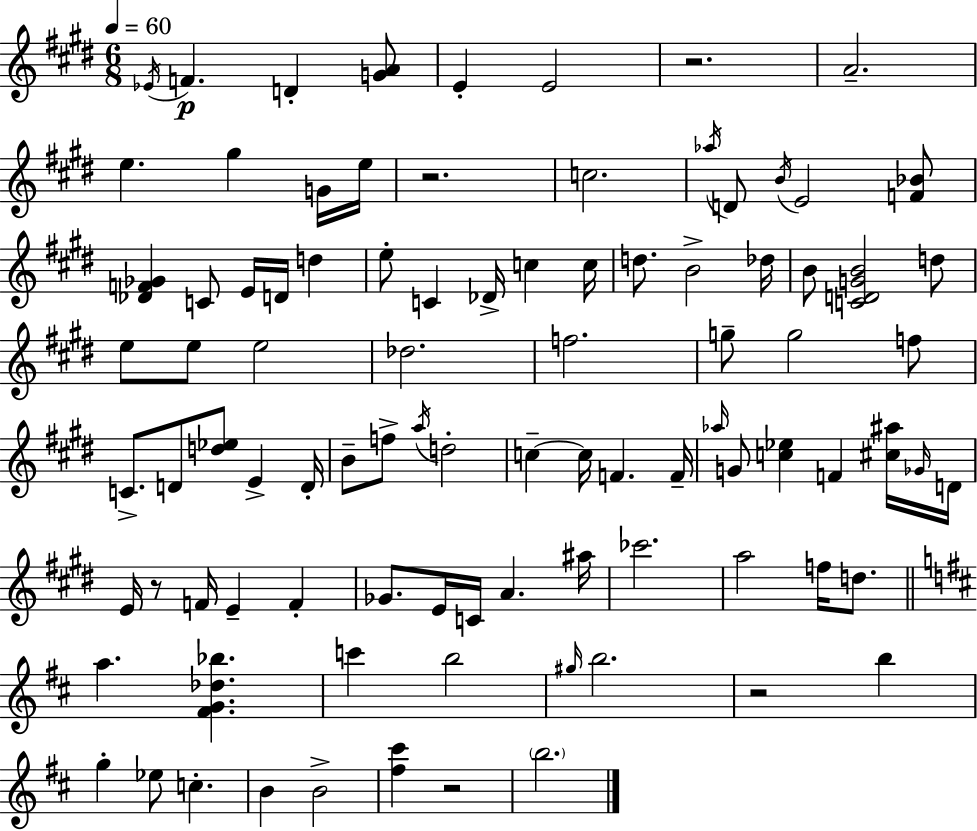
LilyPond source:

{
  \clef treble
  \numericTimeSignature
  \time 6/8
  \key e \major
  \tempo 4 = 60
  \acciaccatura { ees'16 }\p f'4. d'4-. <g' a'>8 | e'4-. e'2 | r2. | a'2.-- | \break e''4. gis''4 g'16 e''16 | r2. | c''2. | \acciaccatura { aes''16 } d'8 \acciaccatura { b'16 } e'2 <f' bes'>8 | \break <des' f' ges'>4 c'8 e'16 d'16 d''4 | e''8-. c'4 des'16-> c''4 c''16 | d''8. b'2-> des''16 | b'8 <c' d' g' b'>2 d''8 | \break e''8 e''8 e''2 | des''2. | f''2. | g''8-- g''2 f''8 | \break c'8.-> d'8 <d'' ees''>8 e'4-> d'16-. | b'8-- f''8-> \acciaccatura { a''16 } d''2-. | c''4--~ c''16 f'4. f'16-- | \grace { aes''16 } g'8 <c'' ees''>4 f'4 <cis'' ais''>16 \grace { ges'16 } d'16 | \break e'16 r8 f'16 e'4-- f'4-. | ges'8. e'16 c'16 a'4. ais''16 | ces'''2. | a''2 f''16 d''8. | \break \bar "||" \break \key b \minor a''4. <fis' g' des'' bes''>4. | c'''4 b''2 | \grace { gis''16 } b''2. | r2 b''4 | \break g''4-. ees''8 c''4.-. | b'4 b'2-> | <fis'' cis'''>4 r2 | \parenthesize b''2. | \break \bar "|."
}